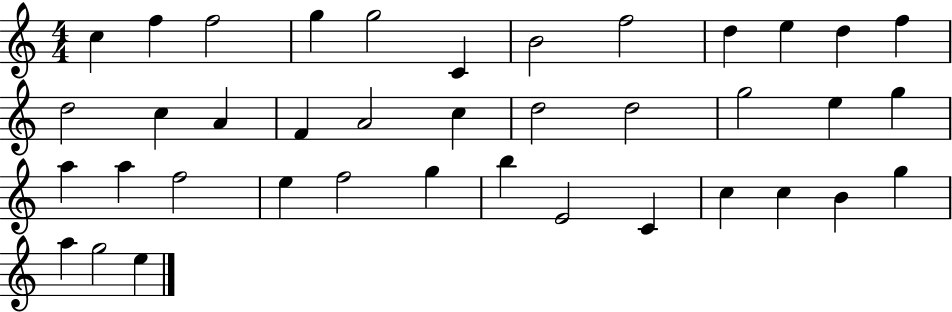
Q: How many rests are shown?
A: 0